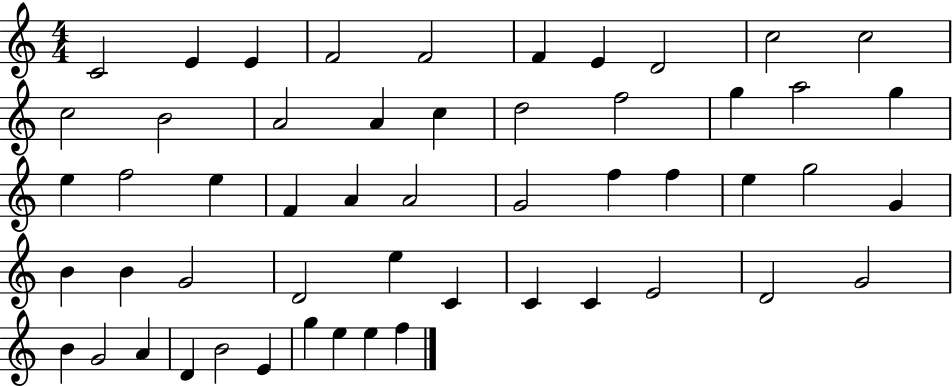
C4/h E4/q E4/q F4/h F4/h F4/q E4/q D4/h C5/h C5/h C5/h B4/h A4/h A4/q C5/q D5/h F5/h G5/q A5/h G5/q E5/q F5/h E5/q F4/q A4/q A4/h G4/h F5/q F5/q E5/q G5/h G4/q B4/q B4/q G4/h D4/h E5/q C4/q C4/q C4/q E4/h D4/h G4/h B4/q G4/h A4/q D4/q B4/h E4/q G5/q E5/q E5/q F5/q